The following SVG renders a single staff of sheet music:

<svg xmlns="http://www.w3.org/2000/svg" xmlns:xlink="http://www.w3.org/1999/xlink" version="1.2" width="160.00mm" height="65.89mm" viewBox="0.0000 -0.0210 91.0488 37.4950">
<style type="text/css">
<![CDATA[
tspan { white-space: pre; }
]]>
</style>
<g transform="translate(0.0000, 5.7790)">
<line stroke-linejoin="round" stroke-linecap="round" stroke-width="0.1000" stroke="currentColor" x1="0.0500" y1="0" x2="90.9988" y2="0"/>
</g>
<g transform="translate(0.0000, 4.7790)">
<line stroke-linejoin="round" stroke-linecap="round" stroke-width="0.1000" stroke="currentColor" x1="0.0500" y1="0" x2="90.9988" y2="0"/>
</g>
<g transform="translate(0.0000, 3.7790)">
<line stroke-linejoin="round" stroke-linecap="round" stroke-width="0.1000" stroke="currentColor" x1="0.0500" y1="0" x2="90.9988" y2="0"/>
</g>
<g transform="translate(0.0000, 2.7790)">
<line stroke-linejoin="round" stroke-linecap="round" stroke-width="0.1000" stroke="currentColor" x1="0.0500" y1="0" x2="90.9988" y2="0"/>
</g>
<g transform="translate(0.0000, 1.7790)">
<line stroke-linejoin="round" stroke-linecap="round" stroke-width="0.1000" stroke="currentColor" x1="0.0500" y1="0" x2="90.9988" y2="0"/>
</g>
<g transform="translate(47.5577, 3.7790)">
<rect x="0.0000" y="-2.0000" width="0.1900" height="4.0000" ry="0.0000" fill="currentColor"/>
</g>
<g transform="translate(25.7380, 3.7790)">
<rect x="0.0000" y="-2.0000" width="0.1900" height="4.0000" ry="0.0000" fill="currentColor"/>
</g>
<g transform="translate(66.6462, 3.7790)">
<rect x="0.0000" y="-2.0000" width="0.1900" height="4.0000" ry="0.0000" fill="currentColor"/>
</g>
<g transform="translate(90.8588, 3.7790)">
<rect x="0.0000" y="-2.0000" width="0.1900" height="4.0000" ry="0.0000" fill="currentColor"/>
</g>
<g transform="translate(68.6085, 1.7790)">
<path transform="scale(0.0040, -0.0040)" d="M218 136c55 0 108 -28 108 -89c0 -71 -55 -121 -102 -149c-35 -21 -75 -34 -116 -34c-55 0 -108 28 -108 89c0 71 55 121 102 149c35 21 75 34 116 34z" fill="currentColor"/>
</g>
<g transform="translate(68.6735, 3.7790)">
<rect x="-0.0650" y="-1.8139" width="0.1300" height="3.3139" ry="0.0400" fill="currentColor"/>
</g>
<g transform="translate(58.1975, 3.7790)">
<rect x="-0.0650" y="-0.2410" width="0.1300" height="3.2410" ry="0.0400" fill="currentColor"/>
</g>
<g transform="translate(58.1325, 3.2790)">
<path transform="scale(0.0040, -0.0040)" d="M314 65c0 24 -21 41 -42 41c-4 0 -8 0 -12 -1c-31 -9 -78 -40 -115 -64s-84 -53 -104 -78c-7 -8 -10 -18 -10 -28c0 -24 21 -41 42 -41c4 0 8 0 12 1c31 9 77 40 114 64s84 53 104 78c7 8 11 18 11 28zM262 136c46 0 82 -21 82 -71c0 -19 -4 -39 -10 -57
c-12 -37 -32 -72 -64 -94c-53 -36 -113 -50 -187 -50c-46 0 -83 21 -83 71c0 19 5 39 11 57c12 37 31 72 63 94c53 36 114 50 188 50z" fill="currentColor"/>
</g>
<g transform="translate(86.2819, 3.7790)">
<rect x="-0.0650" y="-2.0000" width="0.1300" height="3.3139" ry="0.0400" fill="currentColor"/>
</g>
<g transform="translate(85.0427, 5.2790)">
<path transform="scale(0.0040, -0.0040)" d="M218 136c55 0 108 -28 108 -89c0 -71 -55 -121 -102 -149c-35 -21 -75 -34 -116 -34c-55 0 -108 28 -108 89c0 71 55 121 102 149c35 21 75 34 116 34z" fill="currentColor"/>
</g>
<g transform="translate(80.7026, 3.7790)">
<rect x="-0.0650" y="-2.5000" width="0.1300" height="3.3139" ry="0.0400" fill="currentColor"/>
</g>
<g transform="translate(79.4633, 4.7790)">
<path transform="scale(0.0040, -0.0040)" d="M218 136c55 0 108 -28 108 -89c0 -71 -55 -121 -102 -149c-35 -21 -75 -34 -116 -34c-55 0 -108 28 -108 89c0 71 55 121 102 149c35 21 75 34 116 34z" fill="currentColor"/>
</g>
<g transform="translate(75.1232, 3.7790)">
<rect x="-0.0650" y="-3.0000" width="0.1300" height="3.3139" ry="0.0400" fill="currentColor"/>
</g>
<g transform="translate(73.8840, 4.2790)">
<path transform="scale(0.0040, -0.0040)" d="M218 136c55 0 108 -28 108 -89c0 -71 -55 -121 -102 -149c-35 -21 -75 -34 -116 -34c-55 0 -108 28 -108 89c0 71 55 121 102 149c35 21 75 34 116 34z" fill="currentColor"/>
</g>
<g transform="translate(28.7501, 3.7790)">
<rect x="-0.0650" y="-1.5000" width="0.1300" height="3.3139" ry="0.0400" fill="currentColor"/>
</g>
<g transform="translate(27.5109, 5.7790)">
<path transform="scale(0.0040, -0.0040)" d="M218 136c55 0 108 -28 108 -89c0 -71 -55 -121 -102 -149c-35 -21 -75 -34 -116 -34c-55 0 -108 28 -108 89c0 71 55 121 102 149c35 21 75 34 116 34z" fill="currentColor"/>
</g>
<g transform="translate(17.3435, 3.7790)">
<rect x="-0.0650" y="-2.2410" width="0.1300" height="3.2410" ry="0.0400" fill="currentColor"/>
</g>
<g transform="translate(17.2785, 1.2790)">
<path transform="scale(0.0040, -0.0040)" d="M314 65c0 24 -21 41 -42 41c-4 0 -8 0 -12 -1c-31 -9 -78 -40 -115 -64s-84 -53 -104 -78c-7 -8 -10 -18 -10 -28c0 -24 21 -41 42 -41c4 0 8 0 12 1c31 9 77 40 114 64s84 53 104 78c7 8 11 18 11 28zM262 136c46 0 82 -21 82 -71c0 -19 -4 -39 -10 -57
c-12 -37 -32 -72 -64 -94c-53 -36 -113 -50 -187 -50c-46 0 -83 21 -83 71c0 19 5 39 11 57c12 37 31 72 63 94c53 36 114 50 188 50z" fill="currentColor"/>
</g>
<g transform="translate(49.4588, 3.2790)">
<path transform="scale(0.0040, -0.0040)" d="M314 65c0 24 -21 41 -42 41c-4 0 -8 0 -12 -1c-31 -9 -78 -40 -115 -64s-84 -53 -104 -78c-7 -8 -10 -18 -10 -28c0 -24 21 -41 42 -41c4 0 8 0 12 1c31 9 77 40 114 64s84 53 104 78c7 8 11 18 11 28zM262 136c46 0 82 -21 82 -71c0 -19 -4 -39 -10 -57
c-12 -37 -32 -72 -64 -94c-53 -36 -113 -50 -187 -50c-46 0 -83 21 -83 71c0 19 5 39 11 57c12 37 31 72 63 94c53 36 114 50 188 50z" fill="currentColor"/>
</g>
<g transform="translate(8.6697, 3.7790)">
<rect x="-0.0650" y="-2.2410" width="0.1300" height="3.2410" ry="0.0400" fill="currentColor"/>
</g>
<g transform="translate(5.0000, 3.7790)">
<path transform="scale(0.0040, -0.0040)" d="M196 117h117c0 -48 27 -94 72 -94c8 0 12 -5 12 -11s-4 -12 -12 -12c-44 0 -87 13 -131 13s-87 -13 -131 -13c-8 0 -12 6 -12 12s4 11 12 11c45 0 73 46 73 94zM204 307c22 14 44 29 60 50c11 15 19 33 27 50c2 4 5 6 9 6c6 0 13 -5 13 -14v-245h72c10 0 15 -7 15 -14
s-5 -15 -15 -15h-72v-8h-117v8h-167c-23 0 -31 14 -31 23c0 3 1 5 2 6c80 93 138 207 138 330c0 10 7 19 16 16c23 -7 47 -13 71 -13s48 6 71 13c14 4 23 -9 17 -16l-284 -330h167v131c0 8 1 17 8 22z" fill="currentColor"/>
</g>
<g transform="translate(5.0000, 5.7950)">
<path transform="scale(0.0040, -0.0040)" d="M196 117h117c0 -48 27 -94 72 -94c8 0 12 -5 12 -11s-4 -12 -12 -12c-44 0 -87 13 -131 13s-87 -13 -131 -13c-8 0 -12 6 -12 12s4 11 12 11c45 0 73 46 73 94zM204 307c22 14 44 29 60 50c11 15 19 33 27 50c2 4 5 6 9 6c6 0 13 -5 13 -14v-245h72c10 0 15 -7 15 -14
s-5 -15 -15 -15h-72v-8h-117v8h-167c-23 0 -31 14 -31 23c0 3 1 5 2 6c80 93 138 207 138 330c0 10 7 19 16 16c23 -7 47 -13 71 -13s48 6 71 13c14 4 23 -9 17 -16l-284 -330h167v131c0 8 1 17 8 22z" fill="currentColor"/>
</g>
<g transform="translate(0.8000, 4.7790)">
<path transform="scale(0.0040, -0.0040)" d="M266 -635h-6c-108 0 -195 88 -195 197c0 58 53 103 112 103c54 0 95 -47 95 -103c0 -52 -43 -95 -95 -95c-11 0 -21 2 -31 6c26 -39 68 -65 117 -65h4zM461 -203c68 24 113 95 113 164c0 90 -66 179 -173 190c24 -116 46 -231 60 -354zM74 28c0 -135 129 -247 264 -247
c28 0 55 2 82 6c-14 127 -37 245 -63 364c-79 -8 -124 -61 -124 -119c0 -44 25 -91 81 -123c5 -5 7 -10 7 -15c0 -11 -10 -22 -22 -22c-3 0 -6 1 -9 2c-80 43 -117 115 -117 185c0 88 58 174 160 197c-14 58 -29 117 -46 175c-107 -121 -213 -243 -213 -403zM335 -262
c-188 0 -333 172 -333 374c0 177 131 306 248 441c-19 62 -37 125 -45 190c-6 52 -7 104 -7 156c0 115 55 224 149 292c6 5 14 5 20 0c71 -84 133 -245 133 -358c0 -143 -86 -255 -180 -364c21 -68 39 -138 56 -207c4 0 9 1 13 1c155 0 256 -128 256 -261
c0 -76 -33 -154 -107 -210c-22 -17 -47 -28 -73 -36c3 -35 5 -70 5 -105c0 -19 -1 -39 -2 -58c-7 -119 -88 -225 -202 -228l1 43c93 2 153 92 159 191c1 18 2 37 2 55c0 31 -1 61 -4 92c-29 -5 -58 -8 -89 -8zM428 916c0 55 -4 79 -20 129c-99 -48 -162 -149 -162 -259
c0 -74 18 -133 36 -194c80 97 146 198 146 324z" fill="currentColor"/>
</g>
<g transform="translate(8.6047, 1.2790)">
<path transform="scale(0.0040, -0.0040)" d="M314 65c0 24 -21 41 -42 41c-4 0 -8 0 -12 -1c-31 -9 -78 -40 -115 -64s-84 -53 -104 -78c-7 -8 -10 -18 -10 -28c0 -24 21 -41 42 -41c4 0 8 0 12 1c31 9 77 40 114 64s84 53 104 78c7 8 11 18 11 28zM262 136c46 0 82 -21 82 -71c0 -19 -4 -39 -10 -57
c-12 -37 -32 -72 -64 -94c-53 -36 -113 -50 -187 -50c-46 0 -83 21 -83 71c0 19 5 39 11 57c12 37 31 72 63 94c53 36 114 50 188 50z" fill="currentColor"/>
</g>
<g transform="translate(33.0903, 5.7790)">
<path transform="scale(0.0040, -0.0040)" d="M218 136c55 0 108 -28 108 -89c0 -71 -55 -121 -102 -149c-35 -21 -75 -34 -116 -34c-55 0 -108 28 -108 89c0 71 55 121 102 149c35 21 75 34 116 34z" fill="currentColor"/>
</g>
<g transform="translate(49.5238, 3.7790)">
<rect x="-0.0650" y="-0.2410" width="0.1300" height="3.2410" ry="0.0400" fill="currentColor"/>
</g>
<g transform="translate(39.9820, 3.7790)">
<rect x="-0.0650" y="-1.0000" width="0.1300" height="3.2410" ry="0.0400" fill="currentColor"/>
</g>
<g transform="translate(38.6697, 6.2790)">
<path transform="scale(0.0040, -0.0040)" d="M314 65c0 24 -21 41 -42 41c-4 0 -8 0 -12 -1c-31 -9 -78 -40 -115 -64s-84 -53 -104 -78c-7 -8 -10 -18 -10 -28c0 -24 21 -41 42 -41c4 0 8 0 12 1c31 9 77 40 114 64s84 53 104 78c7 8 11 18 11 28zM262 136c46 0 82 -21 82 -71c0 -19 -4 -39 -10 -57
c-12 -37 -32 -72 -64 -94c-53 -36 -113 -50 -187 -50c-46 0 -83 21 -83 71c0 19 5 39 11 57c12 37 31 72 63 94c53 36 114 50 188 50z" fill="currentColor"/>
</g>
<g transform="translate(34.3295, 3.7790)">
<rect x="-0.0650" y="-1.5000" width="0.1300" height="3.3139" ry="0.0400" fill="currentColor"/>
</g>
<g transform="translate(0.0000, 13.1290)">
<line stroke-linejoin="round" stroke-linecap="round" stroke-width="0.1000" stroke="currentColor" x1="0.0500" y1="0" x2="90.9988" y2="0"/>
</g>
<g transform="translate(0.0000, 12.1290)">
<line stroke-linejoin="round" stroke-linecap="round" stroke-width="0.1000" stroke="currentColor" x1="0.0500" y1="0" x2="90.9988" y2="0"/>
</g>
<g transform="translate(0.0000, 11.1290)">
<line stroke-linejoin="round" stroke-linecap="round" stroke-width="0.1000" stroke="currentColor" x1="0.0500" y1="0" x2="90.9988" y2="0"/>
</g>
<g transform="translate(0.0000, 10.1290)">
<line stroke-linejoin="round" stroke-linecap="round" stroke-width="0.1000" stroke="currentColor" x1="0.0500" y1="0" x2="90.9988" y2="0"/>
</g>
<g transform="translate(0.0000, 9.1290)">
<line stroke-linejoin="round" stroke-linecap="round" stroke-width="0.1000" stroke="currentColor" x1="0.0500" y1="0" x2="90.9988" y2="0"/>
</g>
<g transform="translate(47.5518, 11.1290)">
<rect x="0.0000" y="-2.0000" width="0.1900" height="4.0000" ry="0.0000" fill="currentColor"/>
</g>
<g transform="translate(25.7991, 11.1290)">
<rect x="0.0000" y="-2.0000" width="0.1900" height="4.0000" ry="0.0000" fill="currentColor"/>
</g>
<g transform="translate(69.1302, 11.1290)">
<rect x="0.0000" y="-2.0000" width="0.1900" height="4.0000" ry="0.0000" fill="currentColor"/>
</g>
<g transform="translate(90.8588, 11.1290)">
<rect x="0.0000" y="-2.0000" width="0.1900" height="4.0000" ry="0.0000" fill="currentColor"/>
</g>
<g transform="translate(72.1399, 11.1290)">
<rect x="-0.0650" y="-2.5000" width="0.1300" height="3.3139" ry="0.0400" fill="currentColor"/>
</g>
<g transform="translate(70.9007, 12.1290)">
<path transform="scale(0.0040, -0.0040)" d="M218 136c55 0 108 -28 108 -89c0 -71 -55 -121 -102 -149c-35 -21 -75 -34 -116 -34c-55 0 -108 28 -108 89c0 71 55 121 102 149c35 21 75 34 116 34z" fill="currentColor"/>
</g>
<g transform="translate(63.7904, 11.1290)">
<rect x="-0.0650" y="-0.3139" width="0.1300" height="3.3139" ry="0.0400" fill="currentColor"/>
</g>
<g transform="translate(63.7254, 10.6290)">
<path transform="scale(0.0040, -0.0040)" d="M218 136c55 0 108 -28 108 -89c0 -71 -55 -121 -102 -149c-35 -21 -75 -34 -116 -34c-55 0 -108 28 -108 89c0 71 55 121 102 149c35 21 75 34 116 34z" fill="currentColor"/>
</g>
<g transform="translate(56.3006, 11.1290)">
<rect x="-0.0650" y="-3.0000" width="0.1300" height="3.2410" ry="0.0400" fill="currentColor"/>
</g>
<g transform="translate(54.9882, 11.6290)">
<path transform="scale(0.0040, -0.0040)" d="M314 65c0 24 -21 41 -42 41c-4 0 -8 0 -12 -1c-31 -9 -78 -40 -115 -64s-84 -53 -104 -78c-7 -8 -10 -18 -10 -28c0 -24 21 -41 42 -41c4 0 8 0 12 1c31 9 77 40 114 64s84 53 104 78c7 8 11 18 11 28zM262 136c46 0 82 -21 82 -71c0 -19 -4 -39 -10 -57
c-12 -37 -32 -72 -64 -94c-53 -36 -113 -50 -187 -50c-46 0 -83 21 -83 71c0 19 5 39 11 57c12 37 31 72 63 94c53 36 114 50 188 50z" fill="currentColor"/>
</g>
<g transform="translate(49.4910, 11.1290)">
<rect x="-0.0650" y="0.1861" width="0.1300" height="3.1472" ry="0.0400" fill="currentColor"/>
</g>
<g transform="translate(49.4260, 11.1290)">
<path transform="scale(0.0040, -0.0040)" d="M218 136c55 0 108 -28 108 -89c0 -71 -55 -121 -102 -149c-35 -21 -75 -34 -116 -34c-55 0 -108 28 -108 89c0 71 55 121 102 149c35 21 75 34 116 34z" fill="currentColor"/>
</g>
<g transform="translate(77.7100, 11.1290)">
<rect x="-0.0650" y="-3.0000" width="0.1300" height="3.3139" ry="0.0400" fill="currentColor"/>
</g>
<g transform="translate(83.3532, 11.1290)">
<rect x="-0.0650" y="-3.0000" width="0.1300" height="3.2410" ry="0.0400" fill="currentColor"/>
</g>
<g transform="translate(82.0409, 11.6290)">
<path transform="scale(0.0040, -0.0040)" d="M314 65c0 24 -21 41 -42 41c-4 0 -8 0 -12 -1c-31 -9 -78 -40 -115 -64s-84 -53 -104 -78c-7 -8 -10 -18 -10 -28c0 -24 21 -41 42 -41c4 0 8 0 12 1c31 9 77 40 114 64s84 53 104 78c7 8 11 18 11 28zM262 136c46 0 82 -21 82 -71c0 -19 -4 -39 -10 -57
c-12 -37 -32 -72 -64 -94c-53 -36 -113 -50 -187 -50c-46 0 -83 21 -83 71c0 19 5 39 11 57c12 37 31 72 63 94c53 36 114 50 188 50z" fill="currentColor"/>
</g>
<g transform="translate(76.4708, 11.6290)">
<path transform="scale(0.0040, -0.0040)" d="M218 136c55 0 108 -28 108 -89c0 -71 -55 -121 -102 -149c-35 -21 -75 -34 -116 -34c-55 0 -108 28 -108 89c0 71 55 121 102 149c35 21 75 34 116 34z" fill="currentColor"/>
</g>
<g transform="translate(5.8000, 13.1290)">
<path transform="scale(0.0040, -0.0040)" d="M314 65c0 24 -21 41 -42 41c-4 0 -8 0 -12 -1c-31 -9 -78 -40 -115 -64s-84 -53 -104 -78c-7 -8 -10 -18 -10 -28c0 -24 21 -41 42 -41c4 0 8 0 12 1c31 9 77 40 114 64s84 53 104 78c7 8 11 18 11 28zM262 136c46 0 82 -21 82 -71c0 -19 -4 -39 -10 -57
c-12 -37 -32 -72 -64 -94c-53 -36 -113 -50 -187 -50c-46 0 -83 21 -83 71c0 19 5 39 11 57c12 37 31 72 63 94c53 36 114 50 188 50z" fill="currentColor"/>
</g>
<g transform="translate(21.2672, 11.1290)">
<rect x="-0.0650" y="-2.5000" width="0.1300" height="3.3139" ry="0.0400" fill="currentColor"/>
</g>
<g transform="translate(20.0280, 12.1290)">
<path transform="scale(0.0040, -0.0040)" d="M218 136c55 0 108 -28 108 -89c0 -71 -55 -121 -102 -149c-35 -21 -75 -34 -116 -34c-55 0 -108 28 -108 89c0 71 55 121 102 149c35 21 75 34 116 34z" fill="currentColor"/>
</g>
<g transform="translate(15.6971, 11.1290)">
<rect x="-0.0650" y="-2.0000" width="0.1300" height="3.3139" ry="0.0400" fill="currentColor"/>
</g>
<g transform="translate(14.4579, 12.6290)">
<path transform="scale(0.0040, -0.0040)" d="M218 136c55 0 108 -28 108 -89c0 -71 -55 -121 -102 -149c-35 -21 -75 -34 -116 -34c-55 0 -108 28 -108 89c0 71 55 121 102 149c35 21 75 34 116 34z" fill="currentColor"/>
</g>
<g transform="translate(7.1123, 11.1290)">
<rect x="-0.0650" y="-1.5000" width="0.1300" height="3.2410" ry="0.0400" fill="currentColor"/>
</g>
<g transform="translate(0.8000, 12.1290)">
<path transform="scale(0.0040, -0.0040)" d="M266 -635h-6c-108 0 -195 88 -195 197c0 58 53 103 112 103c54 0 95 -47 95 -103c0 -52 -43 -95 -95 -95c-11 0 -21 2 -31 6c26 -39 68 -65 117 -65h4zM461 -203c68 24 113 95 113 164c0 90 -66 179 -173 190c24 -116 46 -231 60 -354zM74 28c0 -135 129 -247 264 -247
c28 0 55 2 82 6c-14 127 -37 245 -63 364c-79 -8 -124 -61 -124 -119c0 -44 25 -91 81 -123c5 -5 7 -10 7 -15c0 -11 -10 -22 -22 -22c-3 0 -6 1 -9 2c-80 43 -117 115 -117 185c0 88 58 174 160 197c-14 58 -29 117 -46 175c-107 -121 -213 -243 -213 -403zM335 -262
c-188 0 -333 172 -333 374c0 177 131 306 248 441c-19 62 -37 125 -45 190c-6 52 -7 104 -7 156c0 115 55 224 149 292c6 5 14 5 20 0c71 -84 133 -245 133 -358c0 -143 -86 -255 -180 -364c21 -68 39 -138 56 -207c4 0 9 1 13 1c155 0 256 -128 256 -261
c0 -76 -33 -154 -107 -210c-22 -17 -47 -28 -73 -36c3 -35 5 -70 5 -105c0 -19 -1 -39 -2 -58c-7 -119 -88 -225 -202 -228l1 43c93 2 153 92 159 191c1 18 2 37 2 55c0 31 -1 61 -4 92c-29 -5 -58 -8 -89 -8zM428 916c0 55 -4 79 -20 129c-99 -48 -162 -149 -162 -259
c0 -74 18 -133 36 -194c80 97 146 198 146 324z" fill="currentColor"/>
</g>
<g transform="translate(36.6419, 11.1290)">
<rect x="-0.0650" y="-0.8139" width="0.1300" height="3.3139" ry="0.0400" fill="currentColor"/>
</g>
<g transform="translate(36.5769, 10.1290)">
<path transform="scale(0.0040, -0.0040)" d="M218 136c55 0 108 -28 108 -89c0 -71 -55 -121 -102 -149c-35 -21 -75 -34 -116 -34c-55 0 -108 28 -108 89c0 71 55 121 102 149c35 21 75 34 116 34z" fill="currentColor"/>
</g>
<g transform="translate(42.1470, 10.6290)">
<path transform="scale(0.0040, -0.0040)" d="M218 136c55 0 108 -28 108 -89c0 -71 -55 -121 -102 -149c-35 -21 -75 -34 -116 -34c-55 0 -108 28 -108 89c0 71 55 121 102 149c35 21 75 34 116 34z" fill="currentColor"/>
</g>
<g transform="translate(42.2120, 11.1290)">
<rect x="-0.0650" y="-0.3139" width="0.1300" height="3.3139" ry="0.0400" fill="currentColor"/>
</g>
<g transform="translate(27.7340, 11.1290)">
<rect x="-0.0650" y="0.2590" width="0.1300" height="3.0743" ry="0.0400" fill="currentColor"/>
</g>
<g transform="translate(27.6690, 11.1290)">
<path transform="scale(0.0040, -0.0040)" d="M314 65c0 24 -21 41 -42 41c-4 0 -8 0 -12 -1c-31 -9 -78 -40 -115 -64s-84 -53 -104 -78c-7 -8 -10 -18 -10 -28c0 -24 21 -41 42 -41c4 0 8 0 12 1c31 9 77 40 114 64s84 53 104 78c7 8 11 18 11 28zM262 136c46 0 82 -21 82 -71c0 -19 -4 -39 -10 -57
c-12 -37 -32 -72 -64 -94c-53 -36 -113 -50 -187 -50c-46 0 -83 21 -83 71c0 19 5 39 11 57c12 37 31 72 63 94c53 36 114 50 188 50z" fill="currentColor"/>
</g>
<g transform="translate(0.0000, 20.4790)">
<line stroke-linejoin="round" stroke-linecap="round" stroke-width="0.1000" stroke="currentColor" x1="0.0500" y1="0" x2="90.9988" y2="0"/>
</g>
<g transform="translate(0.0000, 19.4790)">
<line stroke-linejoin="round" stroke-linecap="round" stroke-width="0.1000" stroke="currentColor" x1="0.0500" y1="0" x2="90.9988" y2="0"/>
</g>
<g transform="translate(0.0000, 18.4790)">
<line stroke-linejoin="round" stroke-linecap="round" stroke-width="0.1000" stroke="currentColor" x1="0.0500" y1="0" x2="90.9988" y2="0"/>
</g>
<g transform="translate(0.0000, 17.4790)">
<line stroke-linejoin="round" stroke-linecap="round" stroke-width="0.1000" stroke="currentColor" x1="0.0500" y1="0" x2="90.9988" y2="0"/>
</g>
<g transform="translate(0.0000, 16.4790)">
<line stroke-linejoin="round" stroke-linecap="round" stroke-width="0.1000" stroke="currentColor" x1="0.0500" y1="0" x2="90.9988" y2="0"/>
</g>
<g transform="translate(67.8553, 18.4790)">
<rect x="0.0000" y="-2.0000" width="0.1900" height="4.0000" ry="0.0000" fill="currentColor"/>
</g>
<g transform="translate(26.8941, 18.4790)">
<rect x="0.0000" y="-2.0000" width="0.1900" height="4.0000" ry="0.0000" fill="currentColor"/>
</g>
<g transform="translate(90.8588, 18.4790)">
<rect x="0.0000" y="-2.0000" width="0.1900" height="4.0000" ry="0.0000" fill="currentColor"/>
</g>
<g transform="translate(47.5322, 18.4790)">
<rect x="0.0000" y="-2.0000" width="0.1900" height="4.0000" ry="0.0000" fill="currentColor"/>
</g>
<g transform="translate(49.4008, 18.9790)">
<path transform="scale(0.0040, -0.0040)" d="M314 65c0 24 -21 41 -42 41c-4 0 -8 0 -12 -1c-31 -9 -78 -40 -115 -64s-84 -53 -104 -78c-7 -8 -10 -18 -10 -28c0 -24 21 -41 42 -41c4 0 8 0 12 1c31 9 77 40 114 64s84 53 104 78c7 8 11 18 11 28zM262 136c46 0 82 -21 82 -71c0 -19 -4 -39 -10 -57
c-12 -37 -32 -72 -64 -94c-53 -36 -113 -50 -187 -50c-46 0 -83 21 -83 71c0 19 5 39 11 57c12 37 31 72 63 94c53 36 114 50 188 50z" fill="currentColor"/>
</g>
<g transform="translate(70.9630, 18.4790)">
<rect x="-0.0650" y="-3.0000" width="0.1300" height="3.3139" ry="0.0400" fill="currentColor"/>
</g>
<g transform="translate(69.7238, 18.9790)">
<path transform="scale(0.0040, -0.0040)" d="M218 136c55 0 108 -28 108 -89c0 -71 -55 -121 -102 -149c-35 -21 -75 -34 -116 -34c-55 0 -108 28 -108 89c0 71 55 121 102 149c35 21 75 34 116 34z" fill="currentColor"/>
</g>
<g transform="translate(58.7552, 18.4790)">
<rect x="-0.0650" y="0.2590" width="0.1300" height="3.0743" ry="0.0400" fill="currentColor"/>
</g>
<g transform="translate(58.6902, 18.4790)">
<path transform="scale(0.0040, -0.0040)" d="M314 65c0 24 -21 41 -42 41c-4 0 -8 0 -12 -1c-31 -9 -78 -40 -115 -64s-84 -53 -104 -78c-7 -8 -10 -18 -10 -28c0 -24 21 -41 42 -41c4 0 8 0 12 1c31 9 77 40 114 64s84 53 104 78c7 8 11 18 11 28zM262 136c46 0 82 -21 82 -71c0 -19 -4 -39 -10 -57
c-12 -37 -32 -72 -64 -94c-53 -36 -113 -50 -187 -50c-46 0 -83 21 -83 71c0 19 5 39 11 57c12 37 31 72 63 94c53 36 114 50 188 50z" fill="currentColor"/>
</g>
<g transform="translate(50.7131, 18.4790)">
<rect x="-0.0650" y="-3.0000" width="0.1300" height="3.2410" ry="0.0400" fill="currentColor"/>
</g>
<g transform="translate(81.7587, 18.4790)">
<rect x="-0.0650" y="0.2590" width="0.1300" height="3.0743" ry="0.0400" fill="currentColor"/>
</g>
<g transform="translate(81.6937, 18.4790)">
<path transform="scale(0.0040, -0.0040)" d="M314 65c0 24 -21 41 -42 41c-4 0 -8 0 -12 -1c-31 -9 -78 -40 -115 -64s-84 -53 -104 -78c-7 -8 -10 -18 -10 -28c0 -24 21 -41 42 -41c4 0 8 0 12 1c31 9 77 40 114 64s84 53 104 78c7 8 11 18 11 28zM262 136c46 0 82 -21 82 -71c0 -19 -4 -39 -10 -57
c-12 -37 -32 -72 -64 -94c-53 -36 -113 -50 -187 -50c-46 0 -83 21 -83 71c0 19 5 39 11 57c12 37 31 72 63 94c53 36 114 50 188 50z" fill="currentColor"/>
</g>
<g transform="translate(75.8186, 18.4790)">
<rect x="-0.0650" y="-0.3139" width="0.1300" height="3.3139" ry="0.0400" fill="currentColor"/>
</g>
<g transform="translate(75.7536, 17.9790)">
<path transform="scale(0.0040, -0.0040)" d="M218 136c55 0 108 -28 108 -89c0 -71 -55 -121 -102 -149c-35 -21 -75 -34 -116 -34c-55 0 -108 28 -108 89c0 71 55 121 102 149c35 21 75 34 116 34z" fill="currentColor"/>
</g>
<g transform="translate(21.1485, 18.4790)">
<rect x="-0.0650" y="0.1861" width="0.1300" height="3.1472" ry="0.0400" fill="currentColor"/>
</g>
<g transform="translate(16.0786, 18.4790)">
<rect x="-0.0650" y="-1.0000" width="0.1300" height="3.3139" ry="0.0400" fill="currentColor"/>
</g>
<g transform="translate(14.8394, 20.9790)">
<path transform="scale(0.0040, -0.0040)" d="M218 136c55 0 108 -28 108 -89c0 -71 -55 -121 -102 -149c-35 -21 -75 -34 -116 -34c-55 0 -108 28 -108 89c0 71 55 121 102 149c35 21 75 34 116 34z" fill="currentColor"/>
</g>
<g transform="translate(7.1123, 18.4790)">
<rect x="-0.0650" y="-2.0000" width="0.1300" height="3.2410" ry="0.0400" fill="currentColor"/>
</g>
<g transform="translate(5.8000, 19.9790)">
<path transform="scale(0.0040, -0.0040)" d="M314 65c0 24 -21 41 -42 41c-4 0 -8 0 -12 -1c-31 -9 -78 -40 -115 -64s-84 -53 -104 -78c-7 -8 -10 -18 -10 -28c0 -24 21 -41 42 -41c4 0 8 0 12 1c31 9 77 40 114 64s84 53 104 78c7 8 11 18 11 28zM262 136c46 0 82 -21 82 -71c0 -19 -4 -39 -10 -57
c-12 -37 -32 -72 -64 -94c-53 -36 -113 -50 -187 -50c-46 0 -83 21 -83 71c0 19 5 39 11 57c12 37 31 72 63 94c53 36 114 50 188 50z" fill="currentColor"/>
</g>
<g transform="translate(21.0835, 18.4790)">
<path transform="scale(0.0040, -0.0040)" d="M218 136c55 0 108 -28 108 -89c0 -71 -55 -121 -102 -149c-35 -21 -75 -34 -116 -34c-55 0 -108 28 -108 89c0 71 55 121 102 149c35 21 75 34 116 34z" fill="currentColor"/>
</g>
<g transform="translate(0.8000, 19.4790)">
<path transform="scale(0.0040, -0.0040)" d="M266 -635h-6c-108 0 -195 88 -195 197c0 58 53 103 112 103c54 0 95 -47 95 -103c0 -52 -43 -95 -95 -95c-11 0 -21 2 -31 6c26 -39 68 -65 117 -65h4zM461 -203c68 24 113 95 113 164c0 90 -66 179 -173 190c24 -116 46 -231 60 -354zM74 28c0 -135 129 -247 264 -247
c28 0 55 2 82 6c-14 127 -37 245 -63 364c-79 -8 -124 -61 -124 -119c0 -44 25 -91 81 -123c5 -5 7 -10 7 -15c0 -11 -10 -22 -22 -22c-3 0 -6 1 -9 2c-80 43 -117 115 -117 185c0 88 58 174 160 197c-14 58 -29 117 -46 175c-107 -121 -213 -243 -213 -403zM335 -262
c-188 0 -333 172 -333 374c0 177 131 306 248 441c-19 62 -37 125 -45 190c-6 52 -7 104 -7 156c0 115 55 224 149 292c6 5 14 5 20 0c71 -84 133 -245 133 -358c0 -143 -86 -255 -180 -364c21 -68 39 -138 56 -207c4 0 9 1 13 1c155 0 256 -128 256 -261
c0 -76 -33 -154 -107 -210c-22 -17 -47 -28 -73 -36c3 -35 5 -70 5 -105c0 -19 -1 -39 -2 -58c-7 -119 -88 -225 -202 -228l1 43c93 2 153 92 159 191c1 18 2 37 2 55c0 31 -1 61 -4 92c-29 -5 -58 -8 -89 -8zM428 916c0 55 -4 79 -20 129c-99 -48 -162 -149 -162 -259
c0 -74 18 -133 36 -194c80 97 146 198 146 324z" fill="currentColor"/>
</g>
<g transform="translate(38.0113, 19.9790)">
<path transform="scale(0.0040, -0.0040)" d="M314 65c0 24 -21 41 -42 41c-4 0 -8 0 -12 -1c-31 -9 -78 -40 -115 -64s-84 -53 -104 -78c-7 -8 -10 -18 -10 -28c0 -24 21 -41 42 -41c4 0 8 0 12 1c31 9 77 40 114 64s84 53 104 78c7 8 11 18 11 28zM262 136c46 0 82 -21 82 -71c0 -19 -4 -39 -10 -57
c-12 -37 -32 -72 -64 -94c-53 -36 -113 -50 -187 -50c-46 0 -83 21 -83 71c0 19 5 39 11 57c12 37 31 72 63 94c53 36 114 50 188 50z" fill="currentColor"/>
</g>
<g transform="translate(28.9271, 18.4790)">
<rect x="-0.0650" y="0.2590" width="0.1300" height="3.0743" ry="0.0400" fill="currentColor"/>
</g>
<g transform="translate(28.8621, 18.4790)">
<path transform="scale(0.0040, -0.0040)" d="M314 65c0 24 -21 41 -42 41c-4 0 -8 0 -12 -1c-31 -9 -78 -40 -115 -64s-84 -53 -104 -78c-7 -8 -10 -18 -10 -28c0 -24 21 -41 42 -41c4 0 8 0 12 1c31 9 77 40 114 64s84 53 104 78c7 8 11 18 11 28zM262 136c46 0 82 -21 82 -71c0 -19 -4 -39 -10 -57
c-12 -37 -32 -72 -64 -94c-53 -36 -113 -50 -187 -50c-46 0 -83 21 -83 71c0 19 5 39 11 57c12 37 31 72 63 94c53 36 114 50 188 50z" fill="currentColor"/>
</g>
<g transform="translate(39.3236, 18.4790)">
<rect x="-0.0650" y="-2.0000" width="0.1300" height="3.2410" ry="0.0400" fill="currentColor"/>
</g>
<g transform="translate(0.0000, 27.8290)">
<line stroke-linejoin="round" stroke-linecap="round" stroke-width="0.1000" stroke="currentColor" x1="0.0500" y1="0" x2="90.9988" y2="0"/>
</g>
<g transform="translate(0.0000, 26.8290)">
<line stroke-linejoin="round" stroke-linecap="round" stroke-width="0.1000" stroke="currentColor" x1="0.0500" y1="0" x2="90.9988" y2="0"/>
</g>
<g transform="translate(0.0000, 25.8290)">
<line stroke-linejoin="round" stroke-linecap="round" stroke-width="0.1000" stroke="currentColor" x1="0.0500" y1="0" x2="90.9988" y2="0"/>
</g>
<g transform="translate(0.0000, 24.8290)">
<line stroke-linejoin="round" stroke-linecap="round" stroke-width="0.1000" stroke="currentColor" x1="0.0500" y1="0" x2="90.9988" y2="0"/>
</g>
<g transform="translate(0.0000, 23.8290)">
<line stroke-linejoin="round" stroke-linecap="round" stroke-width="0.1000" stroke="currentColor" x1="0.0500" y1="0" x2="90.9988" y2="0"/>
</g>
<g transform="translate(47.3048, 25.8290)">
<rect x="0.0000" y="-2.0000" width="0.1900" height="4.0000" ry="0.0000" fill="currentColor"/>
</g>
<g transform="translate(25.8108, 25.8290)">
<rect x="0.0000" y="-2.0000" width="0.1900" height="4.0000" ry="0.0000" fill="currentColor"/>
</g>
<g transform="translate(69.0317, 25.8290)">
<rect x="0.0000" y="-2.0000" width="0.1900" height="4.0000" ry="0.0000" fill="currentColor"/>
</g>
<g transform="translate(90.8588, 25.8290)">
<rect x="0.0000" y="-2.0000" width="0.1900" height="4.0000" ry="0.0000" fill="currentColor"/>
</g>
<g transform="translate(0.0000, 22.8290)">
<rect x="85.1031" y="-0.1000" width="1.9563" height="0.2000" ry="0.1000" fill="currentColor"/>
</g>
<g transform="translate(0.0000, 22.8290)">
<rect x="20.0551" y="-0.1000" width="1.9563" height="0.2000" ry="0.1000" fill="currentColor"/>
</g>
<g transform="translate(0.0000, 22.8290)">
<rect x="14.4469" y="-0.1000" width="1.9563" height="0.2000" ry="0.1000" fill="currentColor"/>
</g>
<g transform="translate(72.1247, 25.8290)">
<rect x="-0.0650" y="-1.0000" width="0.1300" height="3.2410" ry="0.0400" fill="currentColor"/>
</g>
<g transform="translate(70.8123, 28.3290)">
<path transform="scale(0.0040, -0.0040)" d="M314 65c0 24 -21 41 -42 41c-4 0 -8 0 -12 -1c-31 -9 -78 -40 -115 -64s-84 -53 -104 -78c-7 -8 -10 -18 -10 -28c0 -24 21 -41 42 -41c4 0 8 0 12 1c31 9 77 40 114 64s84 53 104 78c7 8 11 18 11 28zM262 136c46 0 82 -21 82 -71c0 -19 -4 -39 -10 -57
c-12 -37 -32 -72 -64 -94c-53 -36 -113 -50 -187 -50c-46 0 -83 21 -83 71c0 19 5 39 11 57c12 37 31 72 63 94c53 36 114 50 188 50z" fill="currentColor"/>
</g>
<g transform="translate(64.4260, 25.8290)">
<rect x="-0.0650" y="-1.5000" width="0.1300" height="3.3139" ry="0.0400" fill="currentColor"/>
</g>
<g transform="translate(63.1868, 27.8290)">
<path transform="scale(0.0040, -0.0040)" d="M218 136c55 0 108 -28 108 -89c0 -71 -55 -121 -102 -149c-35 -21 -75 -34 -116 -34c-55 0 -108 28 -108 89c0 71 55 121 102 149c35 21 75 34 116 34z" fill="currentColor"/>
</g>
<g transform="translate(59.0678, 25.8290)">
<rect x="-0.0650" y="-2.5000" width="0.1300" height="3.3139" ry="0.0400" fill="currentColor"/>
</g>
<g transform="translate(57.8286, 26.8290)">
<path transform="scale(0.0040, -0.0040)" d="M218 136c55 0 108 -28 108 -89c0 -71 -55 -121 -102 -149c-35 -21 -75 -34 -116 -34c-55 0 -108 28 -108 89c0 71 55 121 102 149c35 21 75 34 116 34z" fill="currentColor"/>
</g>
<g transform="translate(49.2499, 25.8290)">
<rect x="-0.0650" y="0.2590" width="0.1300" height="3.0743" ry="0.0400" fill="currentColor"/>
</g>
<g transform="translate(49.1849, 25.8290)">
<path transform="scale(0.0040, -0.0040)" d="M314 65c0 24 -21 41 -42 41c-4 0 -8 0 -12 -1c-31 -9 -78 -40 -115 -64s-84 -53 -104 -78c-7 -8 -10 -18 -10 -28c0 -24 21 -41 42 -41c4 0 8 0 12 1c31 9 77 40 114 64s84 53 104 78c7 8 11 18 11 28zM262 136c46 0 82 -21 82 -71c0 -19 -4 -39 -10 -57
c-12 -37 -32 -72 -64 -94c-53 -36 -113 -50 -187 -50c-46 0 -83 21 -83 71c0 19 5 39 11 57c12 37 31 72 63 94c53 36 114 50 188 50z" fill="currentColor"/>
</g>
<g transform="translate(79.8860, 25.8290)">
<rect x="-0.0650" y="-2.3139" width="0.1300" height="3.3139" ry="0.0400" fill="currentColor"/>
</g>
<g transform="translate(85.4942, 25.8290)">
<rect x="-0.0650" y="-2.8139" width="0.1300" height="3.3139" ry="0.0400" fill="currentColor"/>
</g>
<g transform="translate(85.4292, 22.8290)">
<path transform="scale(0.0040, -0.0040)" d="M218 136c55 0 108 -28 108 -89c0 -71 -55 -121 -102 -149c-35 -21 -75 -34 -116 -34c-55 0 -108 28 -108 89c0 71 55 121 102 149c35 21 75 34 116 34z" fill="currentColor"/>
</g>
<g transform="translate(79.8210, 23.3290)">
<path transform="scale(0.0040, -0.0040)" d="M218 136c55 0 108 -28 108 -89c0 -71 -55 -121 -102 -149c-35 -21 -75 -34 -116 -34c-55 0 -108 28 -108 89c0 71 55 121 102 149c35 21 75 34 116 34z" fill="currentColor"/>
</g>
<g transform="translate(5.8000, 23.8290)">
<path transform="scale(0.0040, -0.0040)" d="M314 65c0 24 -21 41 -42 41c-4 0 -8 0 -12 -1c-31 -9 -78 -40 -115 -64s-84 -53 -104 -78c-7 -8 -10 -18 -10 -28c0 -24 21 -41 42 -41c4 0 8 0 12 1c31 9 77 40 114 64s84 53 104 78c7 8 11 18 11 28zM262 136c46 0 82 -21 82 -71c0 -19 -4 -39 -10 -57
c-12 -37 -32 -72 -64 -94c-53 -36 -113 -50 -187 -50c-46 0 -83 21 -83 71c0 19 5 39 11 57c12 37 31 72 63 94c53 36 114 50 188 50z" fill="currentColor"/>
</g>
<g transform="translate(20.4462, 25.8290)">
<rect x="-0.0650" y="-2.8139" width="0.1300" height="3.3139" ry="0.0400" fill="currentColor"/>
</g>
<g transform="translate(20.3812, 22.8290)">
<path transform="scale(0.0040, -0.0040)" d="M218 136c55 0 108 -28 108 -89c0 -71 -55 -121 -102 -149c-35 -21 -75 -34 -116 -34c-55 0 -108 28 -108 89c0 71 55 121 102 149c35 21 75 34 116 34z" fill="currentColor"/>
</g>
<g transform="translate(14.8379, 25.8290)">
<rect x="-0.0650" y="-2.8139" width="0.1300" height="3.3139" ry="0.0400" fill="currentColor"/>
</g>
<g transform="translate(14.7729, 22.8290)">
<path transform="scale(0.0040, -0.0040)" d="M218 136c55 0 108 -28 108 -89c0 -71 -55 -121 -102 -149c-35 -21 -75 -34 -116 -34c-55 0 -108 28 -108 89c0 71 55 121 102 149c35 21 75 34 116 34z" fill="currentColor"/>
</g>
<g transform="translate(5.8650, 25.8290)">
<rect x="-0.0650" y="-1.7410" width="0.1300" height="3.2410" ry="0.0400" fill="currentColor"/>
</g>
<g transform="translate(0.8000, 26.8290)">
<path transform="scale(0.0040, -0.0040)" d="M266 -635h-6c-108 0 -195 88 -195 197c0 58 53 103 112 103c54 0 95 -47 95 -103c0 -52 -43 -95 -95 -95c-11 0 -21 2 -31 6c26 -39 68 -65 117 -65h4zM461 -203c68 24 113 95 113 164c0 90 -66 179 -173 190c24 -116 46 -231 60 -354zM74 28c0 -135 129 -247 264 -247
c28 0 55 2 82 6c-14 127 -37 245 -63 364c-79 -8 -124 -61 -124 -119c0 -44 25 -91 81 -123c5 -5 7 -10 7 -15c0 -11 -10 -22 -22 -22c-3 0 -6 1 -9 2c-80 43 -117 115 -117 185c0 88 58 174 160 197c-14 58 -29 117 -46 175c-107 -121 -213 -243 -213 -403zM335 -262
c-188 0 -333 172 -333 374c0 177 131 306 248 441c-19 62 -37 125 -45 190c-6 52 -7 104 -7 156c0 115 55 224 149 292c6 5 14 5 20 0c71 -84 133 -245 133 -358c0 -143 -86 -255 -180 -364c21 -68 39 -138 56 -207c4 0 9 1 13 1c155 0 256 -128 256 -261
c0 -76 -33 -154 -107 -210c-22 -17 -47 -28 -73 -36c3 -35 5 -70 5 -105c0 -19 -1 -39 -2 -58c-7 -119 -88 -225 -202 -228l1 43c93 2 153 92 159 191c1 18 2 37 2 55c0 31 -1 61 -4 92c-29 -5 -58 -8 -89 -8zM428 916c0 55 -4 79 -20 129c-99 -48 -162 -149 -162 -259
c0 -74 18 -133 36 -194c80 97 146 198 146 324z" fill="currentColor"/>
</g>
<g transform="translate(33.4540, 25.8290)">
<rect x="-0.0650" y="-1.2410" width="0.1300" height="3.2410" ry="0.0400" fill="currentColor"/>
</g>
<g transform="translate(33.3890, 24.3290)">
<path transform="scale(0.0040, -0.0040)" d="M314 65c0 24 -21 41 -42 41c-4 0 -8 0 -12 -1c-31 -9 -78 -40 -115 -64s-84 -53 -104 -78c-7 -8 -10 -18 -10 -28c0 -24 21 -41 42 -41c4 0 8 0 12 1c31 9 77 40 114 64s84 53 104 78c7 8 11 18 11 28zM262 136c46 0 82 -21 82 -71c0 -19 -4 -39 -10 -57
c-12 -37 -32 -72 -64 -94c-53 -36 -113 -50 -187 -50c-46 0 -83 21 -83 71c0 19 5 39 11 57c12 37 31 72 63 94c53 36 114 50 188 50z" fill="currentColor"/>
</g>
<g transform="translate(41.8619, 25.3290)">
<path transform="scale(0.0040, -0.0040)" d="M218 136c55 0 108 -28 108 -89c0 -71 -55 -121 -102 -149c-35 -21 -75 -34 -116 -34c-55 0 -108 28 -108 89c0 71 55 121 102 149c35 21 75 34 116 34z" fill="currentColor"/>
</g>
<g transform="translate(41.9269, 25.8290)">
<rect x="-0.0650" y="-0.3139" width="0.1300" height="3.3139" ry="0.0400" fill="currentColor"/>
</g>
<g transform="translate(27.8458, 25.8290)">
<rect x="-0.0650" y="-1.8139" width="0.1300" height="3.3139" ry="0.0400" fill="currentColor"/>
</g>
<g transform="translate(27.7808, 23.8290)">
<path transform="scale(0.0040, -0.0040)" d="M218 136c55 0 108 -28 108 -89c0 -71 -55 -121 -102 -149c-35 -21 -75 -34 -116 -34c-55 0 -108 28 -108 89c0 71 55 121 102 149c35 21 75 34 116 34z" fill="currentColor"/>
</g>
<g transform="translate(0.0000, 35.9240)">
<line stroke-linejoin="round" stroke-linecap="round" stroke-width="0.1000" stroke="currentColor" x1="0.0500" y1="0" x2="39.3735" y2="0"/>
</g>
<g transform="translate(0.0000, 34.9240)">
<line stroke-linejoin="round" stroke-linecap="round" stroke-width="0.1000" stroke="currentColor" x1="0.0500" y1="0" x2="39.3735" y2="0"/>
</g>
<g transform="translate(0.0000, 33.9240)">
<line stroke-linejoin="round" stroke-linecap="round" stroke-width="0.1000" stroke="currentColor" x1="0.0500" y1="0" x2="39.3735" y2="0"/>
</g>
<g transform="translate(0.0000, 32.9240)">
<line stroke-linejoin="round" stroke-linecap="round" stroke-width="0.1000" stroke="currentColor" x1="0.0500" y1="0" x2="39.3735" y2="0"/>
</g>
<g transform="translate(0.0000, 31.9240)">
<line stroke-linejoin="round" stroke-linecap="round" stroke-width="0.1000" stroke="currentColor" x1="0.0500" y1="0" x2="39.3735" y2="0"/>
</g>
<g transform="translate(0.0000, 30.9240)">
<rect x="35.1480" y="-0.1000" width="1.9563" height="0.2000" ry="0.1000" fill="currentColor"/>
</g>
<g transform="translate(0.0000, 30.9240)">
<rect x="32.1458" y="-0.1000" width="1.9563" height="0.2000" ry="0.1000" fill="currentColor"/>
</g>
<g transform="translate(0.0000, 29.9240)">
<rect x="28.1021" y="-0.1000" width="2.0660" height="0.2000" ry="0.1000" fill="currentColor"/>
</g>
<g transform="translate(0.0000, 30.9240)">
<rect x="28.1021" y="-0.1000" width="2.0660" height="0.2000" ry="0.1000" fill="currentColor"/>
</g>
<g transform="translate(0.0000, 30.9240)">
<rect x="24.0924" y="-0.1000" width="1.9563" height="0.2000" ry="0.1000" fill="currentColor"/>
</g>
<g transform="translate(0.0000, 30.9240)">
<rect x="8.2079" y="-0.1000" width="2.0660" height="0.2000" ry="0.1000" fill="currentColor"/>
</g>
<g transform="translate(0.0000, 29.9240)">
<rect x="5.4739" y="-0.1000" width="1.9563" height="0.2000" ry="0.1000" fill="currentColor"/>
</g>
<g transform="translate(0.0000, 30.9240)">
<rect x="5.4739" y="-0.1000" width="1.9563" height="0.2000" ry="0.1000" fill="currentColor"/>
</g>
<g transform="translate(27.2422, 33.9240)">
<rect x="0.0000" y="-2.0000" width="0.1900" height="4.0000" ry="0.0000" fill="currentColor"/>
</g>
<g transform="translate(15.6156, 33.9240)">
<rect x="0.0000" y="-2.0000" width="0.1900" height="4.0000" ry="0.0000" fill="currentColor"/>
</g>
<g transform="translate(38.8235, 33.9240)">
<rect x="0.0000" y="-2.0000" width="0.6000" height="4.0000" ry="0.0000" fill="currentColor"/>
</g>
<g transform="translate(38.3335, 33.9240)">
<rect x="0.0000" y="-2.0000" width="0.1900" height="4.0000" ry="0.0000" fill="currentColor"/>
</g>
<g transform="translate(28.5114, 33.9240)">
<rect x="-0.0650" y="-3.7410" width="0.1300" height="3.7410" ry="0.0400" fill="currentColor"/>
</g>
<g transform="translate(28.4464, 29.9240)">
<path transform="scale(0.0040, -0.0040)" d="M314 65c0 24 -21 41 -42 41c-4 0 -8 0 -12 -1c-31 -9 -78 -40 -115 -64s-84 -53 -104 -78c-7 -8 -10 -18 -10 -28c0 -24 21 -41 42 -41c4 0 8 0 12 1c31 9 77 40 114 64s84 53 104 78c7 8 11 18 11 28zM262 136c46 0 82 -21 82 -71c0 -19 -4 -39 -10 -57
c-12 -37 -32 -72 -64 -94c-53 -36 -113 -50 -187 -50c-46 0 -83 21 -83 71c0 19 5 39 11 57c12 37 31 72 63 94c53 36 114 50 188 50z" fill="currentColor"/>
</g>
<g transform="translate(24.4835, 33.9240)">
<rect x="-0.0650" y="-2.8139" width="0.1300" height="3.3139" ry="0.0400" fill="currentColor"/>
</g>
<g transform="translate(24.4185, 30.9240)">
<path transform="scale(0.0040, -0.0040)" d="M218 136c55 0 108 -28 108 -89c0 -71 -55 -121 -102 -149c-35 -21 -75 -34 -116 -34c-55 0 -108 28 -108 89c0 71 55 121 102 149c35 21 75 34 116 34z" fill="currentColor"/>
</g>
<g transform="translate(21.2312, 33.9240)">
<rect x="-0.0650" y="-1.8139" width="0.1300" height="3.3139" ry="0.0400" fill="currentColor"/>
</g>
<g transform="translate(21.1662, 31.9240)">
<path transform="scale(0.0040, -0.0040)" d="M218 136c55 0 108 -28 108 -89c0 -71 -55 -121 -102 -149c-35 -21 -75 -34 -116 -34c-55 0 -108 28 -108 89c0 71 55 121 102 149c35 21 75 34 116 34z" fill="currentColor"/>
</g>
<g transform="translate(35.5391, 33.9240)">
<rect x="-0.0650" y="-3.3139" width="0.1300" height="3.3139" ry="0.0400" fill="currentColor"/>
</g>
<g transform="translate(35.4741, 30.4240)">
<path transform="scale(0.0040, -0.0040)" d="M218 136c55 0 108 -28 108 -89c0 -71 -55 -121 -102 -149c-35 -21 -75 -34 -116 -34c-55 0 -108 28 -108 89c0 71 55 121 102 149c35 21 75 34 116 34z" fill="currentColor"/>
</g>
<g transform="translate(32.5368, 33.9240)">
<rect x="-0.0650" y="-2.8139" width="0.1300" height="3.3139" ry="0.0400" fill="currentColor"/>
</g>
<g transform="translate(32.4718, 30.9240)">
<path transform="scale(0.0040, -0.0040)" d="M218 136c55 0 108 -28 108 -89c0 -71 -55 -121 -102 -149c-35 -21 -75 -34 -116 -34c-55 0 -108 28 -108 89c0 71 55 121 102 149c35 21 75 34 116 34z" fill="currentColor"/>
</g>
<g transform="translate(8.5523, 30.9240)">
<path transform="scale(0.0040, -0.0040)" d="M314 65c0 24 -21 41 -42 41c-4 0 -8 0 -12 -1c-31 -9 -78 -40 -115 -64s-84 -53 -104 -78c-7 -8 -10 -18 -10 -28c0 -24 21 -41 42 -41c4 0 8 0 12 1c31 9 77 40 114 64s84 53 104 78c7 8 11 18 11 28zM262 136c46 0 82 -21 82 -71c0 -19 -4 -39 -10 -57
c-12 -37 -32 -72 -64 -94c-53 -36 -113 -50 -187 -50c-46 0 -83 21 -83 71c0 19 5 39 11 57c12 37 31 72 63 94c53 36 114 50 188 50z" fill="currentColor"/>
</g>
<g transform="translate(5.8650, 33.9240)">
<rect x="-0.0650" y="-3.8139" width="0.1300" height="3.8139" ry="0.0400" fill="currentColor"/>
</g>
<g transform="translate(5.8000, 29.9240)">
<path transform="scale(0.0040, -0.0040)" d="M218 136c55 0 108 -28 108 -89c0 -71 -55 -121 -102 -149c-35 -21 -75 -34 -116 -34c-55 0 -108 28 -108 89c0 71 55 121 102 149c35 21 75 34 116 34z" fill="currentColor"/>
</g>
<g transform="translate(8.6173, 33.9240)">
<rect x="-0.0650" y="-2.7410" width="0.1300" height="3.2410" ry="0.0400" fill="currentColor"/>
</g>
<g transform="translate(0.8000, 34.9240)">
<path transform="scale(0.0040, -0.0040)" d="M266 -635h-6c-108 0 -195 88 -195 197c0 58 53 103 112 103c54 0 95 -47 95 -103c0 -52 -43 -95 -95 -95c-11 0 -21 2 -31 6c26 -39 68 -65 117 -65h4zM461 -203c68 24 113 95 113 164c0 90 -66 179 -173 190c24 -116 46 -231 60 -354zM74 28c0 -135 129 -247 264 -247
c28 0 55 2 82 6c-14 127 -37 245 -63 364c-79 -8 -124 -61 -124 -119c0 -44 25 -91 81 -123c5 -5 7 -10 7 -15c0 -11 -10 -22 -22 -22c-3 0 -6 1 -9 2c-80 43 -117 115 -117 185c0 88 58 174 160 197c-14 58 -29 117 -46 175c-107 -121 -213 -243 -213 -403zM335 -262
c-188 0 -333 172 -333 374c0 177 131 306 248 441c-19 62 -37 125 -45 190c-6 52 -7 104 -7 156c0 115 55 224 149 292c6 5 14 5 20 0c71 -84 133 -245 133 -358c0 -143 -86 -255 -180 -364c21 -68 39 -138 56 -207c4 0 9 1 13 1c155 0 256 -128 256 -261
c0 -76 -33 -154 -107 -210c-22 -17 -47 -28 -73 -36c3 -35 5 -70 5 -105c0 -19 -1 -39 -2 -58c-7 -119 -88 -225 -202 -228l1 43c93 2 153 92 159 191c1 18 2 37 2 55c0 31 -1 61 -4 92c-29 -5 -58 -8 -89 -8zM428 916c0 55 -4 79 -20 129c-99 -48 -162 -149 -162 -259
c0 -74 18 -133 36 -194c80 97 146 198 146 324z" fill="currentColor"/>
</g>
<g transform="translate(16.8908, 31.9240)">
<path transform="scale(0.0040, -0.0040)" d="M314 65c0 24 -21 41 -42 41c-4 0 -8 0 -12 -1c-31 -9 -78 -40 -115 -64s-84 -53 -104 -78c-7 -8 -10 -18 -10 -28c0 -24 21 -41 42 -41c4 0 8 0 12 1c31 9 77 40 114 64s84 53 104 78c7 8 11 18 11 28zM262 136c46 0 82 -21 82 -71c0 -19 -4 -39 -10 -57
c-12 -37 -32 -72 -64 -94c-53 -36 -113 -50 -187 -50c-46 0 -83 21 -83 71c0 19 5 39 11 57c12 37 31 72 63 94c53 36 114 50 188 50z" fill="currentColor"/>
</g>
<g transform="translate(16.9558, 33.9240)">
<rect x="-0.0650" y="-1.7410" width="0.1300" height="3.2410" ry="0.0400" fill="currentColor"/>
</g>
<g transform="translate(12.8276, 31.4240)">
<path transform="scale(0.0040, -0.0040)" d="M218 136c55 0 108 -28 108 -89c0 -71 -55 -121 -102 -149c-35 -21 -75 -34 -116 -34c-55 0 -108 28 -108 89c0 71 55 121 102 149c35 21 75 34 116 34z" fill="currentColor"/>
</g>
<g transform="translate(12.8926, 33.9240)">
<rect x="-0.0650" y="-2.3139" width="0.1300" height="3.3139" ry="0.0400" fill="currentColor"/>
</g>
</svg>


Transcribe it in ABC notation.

X:1
T:
M:4/4
L:1/8
K:C
g4 g4 | E2 E2 D4 | c4 c4 | f2 A2 G2 F2 |
E4 F2 G2 | B4 d2 c2 | B2 A4 c2 | G2 A2 A4 |
F4 D2 B2 | B4 F4 | A4 B4 | A2 c2 B4 |
f4 a2 a2 | f2 e4 c2 | B4 G2 E2 | D4 g2 a2 |
c'2 a4 g2 | f4 f2 a2 | c'4 a2 b2 |]